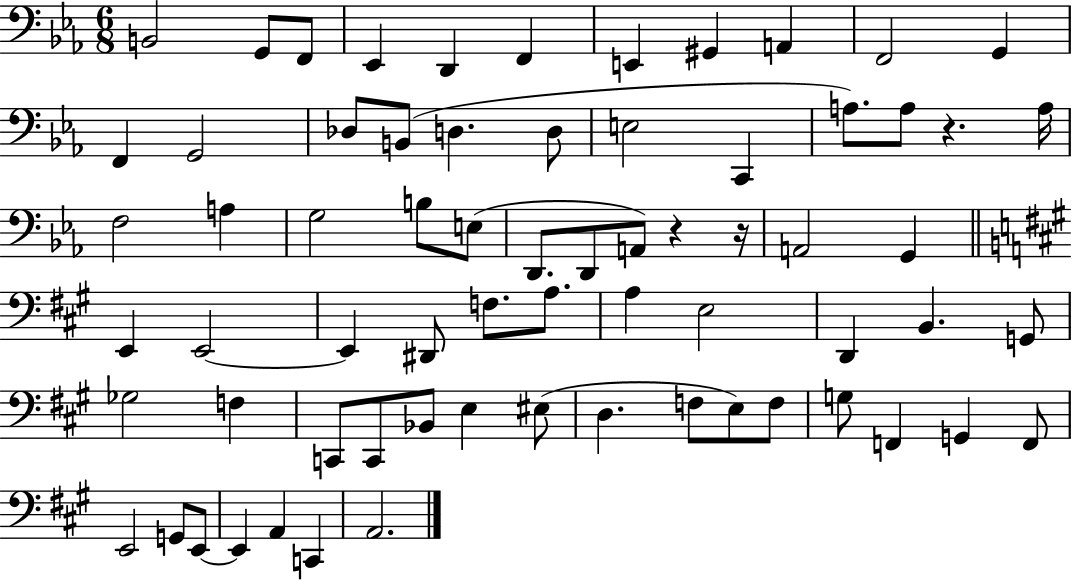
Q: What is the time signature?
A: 6/8